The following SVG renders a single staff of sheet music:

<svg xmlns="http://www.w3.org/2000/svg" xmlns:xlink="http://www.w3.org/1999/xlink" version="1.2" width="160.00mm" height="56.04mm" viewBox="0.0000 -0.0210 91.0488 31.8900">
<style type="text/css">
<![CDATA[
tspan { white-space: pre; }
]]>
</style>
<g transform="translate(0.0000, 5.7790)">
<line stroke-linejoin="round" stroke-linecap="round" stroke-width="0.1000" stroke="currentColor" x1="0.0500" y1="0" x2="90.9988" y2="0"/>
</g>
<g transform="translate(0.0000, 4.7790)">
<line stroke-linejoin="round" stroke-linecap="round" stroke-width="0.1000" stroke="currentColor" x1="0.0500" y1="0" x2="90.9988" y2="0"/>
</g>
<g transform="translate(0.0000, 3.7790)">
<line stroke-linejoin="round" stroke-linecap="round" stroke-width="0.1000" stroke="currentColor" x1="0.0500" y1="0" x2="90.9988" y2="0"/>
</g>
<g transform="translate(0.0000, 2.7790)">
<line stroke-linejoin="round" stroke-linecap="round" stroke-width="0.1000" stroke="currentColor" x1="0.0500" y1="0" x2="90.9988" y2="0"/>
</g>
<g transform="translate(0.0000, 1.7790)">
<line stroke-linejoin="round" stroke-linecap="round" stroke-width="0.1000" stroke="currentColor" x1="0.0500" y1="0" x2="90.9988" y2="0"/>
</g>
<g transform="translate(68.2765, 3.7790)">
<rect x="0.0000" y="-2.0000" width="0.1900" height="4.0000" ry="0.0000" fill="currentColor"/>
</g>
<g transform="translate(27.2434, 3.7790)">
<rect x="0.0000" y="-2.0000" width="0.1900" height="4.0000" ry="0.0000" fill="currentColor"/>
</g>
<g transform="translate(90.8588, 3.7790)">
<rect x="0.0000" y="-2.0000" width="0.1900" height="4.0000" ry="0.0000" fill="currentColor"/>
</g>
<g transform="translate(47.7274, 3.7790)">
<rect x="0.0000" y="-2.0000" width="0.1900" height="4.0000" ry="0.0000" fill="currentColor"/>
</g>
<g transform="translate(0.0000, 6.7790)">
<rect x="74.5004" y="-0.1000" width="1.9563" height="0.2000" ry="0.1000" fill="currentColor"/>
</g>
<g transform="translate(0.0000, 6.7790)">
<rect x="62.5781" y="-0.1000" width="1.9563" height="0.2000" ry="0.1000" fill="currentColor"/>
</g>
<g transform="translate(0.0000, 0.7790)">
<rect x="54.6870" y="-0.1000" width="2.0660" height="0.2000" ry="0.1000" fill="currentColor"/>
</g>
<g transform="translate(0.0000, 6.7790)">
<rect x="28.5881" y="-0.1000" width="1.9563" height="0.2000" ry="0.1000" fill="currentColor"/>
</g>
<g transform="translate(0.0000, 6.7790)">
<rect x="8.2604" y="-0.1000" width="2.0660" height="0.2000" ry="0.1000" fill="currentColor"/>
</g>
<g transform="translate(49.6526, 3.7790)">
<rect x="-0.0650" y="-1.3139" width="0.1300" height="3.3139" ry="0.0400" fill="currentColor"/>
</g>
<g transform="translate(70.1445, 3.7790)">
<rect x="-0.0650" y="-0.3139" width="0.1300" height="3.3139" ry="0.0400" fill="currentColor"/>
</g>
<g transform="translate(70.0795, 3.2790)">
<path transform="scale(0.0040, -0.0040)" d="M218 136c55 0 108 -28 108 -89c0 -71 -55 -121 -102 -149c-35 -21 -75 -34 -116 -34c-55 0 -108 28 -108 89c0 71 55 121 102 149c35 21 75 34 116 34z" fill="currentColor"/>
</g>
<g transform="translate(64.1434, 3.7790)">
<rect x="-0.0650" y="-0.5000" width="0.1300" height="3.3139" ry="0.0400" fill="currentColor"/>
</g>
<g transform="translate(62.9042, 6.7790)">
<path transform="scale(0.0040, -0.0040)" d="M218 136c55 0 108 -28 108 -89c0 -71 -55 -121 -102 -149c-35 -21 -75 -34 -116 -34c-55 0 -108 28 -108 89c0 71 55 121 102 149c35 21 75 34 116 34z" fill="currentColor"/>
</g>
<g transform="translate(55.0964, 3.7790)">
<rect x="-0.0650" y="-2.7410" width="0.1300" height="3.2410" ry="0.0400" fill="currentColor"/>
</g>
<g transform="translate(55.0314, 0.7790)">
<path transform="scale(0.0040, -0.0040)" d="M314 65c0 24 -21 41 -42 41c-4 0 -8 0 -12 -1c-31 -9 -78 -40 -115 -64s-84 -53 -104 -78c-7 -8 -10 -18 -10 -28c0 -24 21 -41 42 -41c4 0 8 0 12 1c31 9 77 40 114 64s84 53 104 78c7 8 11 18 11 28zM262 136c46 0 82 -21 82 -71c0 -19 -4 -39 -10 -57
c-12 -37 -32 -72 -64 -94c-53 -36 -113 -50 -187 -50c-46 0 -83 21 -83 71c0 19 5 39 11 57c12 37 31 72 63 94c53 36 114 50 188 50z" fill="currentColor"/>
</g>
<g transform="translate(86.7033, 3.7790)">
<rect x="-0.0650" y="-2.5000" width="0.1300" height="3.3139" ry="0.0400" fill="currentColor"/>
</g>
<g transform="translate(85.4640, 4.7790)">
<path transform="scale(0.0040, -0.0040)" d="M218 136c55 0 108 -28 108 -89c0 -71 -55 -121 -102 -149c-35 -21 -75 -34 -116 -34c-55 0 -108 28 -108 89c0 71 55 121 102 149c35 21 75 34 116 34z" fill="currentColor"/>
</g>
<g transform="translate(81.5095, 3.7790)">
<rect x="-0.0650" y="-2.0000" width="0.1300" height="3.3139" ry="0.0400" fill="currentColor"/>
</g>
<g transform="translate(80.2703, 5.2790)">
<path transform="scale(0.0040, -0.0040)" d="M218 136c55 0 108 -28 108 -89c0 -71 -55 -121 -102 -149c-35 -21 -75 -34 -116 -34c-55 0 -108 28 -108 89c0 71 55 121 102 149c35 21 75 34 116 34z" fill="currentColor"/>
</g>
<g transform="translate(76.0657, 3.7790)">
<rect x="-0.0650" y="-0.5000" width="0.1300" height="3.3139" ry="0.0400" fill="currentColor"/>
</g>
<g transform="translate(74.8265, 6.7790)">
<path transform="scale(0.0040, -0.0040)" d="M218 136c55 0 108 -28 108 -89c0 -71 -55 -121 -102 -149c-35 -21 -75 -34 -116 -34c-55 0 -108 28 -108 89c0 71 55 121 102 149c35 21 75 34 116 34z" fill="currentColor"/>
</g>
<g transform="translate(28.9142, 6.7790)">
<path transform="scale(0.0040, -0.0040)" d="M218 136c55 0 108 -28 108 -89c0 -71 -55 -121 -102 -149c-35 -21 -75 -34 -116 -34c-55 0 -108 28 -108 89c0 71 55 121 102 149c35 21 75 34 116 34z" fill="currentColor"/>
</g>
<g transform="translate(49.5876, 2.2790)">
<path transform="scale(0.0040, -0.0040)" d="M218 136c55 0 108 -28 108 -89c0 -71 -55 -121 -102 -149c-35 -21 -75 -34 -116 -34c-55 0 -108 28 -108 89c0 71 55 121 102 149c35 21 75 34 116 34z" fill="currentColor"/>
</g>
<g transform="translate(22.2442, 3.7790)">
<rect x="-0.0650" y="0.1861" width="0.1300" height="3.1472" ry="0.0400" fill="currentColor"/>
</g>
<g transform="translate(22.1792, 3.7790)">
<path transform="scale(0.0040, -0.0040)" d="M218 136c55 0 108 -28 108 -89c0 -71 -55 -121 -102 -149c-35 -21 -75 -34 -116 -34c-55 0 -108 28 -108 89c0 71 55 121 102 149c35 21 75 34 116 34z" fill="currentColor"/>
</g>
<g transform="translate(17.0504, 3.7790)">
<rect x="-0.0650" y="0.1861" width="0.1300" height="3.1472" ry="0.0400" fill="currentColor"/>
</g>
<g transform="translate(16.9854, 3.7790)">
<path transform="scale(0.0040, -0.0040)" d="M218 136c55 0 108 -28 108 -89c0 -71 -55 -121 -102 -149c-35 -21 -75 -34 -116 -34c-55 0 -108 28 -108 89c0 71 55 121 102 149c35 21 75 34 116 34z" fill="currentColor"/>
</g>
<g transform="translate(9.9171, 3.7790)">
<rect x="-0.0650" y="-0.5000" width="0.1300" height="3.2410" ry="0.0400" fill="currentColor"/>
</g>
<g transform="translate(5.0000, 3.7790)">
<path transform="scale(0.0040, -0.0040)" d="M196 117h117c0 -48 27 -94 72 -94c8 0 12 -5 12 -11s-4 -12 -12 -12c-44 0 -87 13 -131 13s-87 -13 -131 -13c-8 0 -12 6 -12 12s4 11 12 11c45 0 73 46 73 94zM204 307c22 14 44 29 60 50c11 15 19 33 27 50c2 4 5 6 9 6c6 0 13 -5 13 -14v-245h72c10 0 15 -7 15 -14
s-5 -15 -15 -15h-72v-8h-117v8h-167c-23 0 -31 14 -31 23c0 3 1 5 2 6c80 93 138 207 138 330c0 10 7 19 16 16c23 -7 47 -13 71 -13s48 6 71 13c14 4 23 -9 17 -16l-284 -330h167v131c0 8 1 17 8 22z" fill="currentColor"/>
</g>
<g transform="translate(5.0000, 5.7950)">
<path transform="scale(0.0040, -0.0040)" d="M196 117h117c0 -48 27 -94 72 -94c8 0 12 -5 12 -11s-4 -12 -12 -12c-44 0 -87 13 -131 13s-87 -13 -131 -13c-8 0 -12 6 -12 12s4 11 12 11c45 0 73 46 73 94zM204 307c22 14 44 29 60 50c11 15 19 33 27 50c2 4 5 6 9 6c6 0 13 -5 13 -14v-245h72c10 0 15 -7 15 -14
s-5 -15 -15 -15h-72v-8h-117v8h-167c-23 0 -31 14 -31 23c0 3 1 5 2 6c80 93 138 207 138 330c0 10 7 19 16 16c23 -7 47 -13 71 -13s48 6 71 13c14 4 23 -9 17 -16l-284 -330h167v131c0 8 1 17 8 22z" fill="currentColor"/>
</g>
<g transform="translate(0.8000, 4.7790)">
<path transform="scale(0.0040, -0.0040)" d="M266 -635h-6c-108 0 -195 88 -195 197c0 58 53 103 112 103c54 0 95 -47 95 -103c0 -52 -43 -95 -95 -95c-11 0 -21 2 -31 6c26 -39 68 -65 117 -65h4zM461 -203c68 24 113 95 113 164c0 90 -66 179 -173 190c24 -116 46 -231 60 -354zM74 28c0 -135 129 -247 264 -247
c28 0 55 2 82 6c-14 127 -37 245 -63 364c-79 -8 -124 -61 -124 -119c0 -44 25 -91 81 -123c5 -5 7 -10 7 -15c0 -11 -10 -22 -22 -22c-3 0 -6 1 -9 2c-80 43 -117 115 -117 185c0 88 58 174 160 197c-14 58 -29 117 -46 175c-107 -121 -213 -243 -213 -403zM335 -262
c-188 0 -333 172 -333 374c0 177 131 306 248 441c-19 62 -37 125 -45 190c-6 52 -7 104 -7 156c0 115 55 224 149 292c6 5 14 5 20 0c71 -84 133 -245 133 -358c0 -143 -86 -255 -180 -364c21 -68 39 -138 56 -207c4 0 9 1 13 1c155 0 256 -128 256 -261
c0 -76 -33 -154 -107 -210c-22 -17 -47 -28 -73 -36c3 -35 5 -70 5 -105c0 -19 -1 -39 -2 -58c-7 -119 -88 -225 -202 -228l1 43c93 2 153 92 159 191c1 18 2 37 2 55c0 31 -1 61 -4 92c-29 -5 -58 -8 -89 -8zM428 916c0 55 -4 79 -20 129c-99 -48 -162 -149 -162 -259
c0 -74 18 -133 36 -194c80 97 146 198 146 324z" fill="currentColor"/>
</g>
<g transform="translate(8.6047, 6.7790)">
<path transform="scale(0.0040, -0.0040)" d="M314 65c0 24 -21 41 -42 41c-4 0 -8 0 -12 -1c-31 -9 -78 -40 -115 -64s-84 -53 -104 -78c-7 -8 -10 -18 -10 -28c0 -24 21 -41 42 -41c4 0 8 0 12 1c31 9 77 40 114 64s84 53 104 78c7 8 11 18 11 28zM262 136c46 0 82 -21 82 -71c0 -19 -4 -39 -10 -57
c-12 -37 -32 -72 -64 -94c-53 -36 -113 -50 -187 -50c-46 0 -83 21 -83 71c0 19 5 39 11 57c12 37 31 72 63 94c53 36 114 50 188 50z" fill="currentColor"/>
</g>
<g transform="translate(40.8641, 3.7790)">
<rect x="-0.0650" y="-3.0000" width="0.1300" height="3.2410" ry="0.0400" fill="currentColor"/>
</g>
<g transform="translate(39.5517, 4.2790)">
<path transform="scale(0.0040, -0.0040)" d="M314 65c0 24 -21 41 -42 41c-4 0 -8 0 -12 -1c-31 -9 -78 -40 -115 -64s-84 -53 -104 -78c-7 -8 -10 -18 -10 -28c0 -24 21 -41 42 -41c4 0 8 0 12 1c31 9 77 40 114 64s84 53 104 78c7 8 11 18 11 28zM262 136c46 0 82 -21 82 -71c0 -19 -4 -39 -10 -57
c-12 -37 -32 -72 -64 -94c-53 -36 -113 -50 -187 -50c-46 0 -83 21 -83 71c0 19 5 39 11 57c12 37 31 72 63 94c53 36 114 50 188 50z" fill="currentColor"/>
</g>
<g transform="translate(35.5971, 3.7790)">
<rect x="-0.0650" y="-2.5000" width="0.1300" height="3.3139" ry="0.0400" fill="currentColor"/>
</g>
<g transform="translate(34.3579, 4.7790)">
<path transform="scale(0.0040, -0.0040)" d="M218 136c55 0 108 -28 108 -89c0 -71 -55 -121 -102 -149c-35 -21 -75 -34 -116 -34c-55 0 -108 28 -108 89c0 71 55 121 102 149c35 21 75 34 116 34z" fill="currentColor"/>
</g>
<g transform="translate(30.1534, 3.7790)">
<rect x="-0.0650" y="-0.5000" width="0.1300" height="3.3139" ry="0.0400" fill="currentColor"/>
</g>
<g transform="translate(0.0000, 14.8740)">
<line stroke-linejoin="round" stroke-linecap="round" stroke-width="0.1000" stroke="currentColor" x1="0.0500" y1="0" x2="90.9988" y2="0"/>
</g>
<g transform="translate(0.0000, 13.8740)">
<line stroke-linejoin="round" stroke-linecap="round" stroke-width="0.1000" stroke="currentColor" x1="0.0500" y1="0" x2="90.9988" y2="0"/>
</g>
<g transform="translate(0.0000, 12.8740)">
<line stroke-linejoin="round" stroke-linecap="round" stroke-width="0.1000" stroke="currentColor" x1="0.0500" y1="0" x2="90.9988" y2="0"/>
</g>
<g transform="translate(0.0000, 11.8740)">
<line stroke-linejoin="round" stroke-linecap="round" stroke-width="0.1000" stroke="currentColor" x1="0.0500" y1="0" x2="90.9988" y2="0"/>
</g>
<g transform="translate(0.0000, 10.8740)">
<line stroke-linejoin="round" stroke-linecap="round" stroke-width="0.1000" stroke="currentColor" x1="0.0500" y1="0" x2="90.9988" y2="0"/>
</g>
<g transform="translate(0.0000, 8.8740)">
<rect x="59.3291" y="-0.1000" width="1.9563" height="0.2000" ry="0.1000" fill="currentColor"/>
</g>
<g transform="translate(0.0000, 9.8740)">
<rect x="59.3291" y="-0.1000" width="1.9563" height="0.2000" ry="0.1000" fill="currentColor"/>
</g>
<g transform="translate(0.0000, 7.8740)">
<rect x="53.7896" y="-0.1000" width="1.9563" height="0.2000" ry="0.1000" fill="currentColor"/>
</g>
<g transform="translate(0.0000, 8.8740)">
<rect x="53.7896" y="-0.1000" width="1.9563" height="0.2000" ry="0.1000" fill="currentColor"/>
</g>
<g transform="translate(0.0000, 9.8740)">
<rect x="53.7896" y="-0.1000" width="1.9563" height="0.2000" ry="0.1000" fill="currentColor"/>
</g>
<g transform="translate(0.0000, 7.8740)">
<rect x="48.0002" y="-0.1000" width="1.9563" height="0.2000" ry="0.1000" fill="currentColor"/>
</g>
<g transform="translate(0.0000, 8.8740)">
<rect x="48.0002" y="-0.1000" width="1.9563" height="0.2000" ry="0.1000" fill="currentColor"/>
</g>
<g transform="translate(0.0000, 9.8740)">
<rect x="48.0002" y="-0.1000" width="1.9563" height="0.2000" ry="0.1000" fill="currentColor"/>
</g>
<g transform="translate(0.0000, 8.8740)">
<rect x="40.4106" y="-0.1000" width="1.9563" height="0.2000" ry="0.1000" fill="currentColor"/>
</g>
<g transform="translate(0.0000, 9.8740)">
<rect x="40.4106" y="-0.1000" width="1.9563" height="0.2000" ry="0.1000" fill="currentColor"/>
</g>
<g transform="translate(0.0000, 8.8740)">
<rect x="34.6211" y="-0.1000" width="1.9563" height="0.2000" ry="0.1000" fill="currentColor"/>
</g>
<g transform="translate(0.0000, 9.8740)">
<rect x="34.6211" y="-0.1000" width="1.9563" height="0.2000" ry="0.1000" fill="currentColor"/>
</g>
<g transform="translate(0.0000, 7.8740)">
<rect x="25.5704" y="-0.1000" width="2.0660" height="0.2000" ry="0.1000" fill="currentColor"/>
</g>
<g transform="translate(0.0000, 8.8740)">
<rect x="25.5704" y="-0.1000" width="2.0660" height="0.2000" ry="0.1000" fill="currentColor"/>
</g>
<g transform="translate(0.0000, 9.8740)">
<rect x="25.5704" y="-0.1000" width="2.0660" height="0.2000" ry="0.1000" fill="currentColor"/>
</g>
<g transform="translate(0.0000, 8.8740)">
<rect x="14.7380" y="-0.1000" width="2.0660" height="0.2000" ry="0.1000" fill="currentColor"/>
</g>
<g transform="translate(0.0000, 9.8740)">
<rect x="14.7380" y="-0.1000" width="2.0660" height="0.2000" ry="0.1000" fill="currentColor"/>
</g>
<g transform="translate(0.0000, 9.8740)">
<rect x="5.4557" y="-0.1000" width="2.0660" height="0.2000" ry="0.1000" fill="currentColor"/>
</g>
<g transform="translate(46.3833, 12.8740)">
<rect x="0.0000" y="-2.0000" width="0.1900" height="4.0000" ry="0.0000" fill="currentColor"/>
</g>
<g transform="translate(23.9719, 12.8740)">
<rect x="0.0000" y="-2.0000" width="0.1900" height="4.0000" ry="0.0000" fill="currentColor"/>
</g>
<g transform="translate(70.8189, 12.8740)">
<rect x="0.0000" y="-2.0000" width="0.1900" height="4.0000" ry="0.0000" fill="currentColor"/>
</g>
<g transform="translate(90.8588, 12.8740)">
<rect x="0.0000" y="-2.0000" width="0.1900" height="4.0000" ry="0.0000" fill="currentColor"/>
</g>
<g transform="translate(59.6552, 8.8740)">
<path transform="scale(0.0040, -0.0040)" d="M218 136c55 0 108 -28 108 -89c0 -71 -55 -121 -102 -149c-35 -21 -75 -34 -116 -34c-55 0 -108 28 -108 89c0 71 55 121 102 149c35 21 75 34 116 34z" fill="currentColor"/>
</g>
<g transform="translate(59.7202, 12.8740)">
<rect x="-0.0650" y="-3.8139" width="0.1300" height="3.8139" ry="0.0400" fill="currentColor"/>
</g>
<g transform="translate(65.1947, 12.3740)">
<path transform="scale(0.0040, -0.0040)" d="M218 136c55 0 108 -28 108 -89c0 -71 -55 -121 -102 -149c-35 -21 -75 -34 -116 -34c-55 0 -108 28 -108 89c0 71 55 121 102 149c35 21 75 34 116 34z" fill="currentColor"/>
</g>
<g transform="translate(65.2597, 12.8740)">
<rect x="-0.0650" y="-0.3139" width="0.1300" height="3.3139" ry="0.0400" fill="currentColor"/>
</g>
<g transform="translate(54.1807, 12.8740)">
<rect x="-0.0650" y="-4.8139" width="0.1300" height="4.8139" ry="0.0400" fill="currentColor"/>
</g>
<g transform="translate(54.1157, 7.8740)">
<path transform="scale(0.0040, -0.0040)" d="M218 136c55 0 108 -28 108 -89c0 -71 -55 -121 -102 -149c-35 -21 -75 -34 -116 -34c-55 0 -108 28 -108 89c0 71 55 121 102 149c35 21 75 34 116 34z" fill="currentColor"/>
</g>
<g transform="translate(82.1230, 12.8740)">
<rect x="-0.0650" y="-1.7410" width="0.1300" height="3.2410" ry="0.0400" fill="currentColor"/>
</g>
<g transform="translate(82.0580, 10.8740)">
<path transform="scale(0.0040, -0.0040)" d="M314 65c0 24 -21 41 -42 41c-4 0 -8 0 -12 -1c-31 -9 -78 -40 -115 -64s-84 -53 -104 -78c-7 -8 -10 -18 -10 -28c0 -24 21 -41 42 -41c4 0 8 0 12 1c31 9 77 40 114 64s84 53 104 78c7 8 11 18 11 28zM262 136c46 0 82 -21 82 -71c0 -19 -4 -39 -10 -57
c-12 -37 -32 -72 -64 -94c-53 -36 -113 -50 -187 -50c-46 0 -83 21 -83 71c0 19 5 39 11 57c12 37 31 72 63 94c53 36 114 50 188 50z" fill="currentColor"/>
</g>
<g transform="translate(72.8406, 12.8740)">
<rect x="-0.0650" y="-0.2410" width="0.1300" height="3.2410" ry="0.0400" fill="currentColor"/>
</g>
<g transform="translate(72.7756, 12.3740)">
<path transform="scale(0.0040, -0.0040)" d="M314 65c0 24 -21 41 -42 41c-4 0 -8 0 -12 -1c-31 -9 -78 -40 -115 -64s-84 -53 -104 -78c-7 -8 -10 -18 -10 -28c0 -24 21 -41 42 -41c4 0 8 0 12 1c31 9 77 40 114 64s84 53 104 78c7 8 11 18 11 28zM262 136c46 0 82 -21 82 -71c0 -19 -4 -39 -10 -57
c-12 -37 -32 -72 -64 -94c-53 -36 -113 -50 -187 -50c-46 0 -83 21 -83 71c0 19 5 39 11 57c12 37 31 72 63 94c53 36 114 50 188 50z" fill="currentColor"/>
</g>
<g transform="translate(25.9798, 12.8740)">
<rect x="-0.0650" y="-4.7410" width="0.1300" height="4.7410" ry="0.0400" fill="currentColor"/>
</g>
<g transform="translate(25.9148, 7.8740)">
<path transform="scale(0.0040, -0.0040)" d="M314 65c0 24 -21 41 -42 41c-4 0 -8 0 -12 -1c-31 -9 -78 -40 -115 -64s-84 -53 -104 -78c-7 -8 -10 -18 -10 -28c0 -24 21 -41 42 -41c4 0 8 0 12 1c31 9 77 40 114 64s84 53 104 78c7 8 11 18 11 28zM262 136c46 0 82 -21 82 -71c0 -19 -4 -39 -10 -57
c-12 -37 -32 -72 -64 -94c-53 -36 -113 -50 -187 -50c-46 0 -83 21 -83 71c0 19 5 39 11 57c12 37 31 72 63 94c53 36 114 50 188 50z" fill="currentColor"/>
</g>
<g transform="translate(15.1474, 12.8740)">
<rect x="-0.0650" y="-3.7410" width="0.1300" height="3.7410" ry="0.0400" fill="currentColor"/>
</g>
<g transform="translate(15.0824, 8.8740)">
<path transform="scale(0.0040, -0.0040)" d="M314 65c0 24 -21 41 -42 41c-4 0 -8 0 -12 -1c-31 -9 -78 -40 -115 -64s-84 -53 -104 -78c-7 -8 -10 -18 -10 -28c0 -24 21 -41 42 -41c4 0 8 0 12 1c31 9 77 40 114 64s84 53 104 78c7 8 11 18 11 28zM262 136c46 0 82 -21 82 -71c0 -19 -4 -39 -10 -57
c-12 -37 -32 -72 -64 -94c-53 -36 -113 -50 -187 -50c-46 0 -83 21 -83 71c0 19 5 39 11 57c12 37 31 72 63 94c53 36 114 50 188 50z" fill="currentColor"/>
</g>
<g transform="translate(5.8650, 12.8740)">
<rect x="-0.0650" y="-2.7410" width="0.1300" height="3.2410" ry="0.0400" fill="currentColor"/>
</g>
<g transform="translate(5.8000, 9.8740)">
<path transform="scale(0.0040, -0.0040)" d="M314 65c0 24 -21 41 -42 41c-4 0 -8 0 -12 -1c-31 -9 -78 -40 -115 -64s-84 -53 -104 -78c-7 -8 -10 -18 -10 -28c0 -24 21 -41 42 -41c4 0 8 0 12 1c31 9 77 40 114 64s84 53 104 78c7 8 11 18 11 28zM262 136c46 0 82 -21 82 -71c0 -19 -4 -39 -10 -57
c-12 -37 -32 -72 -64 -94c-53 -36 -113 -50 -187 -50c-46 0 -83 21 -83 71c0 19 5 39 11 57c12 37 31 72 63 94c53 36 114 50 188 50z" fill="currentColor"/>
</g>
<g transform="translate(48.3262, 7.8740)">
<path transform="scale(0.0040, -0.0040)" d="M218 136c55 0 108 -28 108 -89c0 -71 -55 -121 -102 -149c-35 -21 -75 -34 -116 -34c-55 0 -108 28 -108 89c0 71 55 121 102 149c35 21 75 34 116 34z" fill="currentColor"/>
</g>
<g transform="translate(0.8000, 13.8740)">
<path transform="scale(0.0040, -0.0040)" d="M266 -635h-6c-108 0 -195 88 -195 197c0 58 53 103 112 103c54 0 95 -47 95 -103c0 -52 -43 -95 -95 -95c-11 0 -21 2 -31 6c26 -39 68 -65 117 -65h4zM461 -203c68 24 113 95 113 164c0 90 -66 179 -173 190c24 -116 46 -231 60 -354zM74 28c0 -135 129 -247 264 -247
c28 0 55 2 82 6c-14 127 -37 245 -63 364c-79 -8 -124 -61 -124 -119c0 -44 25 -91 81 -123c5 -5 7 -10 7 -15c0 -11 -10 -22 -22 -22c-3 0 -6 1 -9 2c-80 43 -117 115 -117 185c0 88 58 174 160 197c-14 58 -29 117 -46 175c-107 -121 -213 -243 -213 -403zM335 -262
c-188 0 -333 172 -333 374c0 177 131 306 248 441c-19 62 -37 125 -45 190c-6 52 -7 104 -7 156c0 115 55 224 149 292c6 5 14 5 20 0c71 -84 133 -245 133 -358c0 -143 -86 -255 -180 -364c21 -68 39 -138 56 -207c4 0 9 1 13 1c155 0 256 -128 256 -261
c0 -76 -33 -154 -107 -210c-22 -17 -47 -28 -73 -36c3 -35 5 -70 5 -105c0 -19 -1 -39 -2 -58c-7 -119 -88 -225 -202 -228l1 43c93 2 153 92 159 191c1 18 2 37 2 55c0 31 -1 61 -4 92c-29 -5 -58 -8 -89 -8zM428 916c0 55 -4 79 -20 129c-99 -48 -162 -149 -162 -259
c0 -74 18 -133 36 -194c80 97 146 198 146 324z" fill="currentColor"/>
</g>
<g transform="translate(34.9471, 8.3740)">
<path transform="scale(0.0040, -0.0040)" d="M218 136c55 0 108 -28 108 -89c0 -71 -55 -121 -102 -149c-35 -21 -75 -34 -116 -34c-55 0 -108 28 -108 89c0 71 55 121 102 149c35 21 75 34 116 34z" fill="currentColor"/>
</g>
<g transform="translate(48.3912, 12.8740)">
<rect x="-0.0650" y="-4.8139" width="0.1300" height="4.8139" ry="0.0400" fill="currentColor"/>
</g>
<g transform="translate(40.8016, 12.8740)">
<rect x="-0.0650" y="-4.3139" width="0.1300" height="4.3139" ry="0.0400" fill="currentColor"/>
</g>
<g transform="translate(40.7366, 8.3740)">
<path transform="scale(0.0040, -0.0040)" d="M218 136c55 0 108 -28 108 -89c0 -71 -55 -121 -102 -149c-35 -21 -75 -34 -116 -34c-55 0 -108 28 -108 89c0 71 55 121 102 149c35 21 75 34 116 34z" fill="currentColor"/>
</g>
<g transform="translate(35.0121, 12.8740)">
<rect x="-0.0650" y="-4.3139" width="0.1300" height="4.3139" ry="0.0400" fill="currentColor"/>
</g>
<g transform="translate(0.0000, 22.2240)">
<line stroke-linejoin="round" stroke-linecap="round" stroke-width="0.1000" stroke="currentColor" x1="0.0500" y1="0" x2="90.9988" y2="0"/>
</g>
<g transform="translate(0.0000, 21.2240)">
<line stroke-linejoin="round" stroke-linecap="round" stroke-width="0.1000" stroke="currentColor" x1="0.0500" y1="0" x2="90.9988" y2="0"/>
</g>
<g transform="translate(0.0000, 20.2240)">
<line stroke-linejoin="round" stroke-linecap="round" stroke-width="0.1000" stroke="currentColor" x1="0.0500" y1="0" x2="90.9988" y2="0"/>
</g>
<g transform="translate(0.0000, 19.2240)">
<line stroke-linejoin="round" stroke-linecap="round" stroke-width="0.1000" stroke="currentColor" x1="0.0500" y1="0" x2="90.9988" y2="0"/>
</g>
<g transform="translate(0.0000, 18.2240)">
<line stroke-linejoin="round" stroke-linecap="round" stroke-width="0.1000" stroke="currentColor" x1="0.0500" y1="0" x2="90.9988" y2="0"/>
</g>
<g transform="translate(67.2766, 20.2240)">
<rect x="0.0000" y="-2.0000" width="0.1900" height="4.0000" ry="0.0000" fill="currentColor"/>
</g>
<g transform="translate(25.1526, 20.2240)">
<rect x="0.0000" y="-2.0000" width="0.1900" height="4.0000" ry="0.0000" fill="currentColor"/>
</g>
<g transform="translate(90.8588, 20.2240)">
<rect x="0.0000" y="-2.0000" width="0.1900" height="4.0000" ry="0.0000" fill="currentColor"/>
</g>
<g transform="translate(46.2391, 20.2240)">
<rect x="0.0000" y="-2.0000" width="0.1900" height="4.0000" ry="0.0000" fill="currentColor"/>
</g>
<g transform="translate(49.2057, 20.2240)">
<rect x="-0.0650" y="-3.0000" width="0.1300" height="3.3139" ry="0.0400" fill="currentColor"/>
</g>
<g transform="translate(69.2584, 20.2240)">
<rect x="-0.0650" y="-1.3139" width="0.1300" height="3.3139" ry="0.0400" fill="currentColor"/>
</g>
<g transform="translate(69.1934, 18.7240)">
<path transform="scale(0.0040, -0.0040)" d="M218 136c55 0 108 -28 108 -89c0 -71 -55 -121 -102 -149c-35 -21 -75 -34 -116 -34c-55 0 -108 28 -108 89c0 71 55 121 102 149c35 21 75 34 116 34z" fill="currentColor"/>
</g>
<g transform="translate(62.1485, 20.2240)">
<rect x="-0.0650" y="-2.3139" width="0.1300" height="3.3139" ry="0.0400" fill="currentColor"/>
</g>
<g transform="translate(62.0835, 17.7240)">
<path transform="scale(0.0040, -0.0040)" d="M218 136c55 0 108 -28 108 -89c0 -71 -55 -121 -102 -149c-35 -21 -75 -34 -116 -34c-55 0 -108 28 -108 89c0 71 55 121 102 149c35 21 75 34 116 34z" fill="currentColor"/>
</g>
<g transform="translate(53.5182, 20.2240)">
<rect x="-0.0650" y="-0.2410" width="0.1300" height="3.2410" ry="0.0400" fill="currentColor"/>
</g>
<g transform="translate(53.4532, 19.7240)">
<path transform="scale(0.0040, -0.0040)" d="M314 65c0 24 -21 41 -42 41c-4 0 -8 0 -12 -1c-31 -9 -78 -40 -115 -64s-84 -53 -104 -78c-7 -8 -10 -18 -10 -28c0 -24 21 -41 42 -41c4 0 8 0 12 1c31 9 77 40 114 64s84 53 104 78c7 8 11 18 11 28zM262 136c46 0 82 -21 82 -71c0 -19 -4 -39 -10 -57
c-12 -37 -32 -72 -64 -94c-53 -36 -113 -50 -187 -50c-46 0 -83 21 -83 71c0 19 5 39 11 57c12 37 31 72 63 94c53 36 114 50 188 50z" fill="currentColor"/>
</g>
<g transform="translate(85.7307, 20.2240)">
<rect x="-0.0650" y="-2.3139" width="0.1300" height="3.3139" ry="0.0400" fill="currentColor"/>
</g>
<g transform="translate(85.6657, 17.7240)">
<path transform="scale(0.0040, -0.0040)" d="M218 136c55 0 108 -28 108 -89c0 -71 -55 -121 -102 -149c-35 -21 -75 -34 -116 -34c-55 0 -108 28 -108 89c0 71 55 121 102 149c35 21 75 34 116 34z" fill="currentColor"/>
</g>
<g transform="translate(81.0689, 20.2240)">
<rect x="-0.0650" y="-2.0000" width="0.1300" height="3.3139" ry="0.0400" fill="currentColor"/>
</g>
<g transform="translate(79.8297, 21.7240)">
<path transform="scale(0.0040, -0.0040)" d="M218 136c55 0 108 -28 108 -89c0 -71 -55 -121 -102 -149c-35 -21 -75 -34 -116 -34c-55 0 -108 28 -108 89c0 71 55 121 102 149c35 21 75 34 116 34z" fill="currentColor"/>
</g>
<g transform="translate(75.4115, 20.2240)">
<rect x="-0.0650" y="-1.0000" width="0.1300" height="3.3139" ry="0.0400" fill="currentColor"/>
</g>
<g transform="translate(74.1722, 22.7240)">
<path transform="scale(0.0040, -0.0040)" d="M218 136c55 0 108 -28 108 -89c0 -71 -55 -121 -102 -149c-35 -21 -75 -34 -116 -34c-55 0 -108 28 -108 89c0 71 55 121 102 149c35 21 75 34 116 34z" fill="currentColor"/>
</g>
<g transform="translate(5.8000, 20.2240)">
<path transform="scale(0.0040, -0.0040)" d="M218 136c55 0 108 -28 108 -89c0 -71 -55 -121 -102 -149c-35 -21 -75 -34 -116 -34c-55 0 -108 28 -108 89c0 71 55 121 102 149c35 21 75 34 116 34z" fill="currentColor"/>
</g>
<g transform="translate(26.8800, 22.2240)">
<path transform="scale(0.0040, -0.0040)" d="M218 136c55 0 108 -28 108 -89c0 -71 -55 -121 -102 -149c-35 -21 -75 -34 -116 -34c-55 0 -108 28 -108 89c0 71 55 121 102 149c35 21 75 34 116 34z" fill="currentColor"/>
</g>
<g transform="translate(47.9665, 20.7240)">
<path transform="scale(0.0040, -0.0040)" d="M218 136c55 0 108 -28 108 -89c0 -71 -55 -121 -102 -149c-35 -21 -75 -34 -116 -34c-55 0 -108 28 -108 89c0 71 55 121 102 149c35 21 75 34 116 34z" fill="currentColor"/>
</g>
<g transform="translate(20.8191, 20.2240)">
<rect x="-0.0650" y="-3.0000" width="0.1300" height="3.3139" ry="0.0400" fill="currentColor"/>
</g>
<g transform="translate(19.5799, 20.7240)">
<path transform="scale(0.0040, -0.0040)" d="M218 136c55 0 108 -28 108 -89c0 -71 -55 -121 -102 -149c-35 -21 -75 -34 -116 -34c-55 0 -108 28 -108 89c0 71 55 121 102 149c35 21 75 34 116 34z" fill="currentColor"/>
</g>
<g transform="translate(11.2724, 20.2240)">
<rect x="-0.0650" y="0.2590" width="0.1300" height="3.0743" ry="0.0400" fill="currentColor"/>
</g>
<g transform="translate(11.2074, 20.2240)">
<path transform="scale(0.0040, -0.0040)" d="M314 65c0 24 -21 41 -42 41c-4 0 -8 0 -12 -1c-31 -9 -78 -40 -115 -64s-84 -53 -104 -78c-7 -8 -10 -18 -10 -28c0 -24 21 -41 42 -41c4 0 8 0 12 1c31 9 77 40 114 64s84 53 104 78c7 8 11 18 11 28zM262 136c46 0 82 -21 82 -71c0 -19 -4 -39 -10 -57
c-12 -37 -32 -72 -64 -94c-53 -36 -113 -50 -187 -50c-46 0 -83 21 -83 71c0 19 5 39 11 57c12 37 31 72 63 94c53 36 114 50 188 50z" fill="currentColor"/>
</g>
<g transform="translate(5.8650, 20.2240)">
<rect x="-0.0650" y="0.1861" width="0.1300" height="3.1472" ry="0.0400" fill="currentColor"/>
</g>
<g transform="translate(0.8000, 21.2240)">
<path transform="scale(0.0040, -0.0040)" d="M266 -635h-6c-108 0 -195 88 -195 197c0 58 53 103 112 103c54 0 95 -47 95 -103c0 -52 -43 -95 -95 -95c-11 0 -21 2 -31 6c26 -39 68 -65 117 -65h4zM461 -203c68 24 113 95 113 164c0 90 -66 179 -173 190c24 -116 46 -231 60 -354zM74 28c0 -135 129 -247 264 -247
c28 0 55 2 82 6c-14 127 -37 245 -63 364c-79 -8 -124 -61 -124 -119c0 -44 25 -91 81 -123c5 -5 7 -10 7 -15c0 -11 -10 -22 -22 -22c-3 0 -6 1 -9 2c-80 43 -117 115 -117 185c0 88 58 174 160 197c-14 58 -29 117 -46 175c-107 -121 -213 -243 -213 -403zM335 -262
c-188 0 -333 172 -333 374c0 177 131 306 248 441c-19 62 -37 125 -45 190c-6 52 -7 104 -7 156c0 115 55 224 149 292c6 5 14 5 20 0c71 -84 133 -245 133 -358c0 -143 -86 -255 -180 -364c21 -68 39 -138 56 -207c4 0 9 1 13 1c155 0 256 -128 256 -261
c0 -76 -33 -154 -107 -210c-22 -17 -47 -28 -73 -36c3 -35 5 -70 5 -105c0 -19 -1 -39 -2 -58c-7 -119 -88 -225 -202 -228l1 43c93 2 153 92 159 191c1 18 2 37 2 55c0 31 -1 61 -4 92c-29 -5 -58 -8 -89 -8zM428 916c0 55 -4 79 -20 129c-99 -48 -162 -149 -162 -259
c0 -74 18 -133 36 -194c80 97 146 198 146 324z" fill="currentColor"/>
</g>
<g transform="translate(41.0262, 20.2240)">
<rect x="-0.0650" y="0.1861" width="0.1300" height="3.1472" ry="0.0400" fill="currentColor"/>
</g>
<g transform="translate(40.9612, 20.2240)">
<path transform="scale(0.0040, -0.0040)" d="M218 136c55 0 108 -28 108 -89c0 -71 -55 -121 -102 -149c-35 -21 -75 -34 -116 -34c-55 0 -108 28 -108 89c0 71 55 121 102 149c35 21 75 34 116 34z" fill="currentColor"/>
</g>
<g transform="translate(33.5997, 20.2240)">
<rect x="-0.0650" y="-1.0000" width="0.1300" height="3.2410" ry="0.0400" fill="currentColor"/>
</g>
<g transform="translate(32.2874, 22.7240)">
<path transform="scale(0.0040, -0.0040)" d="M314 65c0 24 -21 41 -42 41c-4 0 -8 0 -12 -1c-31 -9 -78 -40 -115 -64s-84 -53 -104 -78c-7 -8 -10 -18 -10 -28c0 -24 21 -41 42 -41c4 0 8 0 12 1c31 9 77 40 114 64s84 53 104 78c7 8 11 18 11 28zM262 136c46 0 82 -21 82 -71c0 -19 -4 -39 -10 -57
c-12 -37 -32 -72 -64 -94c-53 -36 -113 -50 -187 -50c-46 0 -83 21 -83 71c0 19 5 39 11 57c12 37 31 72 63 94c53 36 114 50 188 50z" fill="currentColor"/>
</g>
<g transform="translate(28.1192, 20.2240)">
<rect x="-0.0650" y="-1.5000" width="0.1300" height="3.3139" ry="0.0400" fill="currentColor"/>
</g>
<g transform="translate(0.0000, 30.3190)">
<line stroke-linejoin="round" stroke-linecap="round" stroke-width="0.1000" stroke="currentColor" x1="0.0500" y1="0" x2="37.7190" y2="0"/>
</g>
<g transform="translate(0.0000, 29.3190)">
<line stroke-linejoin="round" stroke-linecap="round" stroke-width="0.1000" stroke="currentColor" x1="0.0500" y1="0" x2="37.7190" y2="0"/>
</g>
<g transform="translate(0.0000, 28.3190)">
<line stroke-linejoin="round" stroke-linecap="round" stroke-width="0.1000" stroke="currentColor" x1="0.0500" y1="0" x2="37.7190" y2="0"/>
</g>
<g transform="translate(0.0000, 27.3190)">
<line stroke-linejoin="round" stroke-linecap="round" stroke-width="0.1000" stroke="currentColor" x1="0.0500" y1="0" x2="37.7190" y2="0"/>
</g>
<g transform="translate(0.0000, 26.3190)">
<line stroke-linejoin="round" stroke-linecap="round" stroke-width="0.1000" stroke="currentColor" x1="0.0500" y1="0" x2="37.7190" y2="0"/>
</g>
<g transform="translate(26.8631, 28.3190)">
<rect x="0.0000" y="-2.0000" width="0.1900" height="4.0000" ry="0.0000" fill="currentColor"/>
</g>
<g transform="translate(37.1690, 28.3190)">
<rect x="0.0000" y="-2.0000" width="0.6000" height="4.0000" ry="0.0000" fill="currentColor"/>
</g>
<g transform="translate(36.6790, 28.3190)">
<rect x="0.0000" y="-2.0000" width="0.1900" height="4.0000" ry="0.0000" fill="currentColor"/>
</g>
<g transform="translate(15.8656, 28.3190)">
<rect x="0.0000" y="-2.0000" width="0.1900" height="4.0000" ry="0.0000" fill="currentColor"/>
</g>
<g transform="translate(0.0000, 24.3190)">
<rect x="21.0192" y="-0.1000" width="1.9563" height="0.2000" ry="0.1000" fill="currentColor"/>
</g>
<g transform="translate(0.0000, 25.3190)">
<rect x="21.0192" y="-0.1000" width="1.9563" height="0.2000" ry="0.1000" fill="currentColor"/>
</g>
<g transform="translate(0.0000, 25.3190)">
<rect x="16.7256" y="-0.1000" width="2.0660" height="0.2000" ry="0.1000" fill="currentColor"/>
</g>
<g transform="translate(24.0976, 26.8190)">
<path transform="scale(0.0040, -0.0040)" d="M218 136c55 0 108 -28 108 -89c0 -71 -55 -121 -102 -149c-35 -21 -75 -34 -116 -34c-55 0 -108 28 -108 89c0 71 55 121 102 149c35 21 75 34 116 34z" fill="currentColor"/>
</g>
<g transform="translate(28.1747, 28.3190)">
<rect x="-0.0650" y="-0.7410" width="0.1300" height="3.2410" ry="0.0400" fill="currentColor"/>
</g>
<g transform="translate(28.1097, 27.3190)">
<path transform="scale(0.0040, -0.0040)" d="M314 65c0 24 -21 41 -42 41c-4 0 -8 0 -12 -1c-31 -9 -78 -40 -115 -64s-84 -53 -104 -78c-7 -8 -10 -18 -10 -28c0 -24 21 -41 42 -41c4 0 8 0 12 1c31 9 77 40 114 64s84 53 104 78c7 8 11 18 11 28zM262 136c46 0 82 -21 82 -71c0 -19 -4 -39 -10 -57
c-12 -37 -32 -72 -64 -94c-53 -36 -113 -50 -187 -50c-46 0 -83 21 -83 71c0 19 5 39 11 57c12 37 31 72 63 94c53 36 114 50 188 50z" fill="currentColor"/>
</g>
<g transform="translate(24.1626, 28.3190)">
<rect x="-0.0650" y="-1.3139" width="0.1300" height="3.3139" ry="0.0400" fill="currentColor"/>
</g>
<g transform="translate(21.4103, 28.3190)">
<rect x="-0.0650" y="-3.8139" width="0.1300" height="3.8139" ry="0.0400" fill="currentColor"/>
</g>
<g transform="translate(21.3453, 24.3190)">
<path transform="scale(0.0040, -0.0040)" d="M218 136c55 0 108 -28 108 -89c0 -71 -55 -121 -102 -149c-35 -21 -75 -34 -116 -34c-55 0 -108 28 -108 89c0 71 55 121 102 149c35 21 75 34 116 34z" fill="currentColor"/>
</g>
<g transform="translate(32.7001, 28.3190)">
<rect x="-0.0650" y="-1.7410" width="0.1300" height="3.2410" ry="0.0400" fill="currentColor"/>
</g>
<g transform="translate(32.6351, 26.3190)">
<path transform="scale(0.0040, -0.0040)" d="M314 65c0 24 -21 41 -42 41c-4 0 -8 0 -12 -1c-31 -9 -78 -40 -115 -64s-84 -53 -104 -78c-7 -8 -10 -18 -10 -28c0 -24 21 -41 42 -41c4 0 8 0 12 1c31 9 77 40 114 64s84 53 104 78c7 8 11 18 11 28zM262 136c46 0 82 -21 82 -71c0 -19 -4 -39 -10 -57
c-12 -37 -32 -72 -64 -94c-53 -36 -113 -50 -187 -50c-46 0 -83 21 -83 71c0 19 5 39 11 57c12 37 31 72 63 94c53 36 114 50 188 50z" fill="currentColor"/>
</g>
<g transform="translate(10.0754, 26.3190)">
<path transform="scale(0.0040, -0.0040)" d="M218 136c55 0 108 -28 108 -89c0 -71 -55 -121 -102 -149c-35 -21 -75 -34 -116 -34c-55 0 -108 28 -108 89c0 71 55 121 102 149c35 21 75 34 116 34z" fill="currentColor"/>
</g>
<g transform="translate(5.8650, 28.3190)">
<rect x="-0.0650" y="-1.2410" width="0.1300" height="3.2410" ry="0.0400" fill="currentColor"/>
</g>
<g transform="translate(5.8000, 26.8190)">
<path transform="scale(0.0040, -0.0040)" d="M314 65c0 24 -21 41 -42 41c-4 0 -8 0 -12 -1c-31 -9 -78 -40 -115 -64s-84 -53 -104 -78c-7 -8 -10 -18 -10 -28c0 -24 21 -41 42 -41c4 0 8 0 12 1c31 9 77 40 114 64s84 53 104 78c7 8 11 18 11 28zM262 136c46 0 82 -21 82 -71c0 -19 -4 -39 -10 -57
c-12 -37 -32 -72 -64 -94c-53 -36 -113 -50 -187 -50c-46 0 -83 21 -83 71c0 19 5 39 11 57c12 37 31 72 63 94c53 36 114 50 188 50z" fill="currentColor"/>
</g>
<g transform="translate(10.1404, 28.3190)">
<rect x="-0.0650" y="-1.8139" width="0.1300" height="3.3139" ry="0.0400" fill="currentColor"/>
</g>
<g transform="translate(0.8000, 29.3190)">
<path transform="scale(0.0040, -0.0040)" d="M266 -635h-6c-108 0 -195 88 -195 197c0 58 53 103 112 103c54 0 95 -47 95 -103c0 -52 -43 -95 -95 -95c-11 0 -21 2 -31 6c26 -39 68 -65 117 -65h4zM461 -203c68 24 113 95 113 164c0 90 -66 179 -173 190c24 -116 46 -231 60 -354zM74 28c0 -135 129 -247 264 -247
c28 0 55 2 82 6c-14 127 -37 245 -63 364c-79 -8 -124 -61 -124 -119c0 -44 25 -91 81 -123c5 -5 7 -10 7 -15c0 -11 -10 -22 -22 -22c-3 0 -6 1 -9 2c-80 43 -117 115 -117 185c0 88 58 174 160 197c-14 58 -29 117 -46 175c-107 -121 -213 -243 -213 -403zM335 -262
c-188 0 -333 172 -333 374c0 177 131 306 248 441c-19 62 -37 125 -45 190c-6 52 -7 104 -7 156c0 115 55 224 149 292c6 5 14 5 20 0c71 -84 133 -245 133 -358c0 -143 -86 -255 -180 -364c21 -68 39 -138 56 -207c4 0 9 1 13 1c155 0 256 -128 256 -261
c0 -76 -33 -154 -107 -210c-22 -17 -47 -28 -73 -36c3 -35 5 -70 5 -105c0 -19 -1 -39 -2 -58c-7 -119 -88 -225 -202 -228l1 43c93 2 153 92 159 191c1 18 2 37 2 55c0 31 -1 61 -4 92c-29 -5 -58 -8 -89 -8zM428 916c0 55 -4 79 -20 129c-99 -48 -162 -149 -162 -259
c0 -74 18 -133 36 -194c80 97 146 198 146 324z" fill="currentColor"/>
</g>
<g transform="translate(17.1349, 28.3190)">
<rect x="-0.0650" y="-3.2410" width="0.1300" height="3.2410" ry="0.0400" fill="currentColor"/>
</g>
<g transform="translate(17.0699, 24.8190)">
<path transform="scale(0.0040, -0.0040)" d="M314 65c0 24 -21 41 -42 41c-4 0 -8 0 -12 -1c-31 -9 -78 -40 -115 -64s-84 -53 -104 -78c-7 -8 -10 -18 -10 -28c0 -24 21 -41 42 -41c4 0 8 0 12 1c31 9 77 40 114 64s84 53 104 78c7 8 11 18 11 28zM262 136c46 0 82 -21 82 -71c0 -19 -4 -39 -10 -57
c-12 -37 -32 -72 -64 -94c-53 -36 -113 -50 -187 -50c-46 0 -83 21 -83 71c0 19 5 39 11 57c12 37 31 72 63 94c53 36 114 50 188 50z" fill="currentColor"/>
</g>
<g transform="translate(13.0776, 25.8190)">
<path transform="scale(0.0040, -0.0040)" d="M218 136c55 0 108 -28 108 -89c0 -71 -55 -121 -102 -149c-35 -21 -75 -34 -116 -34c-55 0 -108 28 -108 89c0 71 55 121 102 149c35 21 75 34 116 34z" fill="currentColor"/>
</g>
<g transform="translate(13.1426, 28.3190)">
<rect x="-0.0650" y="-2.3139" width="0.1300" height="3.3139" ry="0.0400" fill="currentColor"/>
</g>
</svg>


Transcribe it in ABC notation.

X:1
T:
M:4/4
L:1/8
K:C
C4 B2 B2 | C2 G2 A4 | e2 a4 C2 | c2 C2 F2 G2 |
a4 c'4 | e'4 d'2 d'2 | e'2 e'2 c'2 c2 | c4 f4 |
B2 B4 A2 | E2 D4 B2 | A2 c4 g2 | e2 D2 F2 g2 |
e4 f2 g2 | b4 c'2 e2 | d4 f4 |]